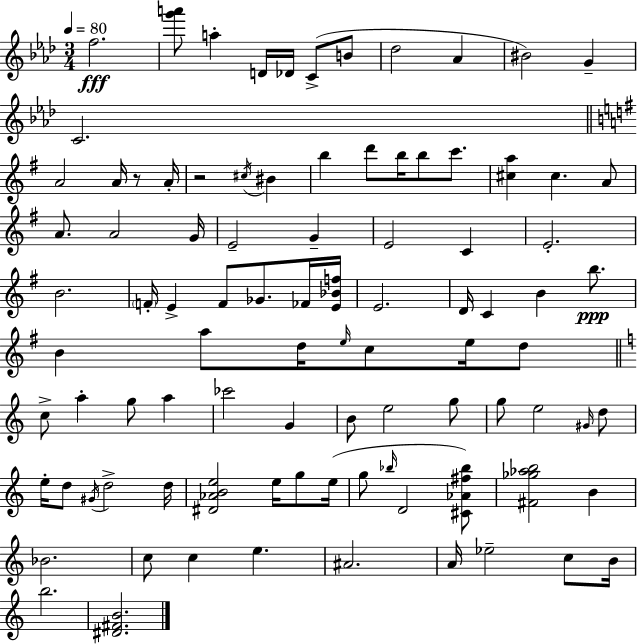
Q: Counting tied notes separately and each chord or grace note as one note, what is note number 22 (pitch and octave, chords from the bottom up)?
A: C6